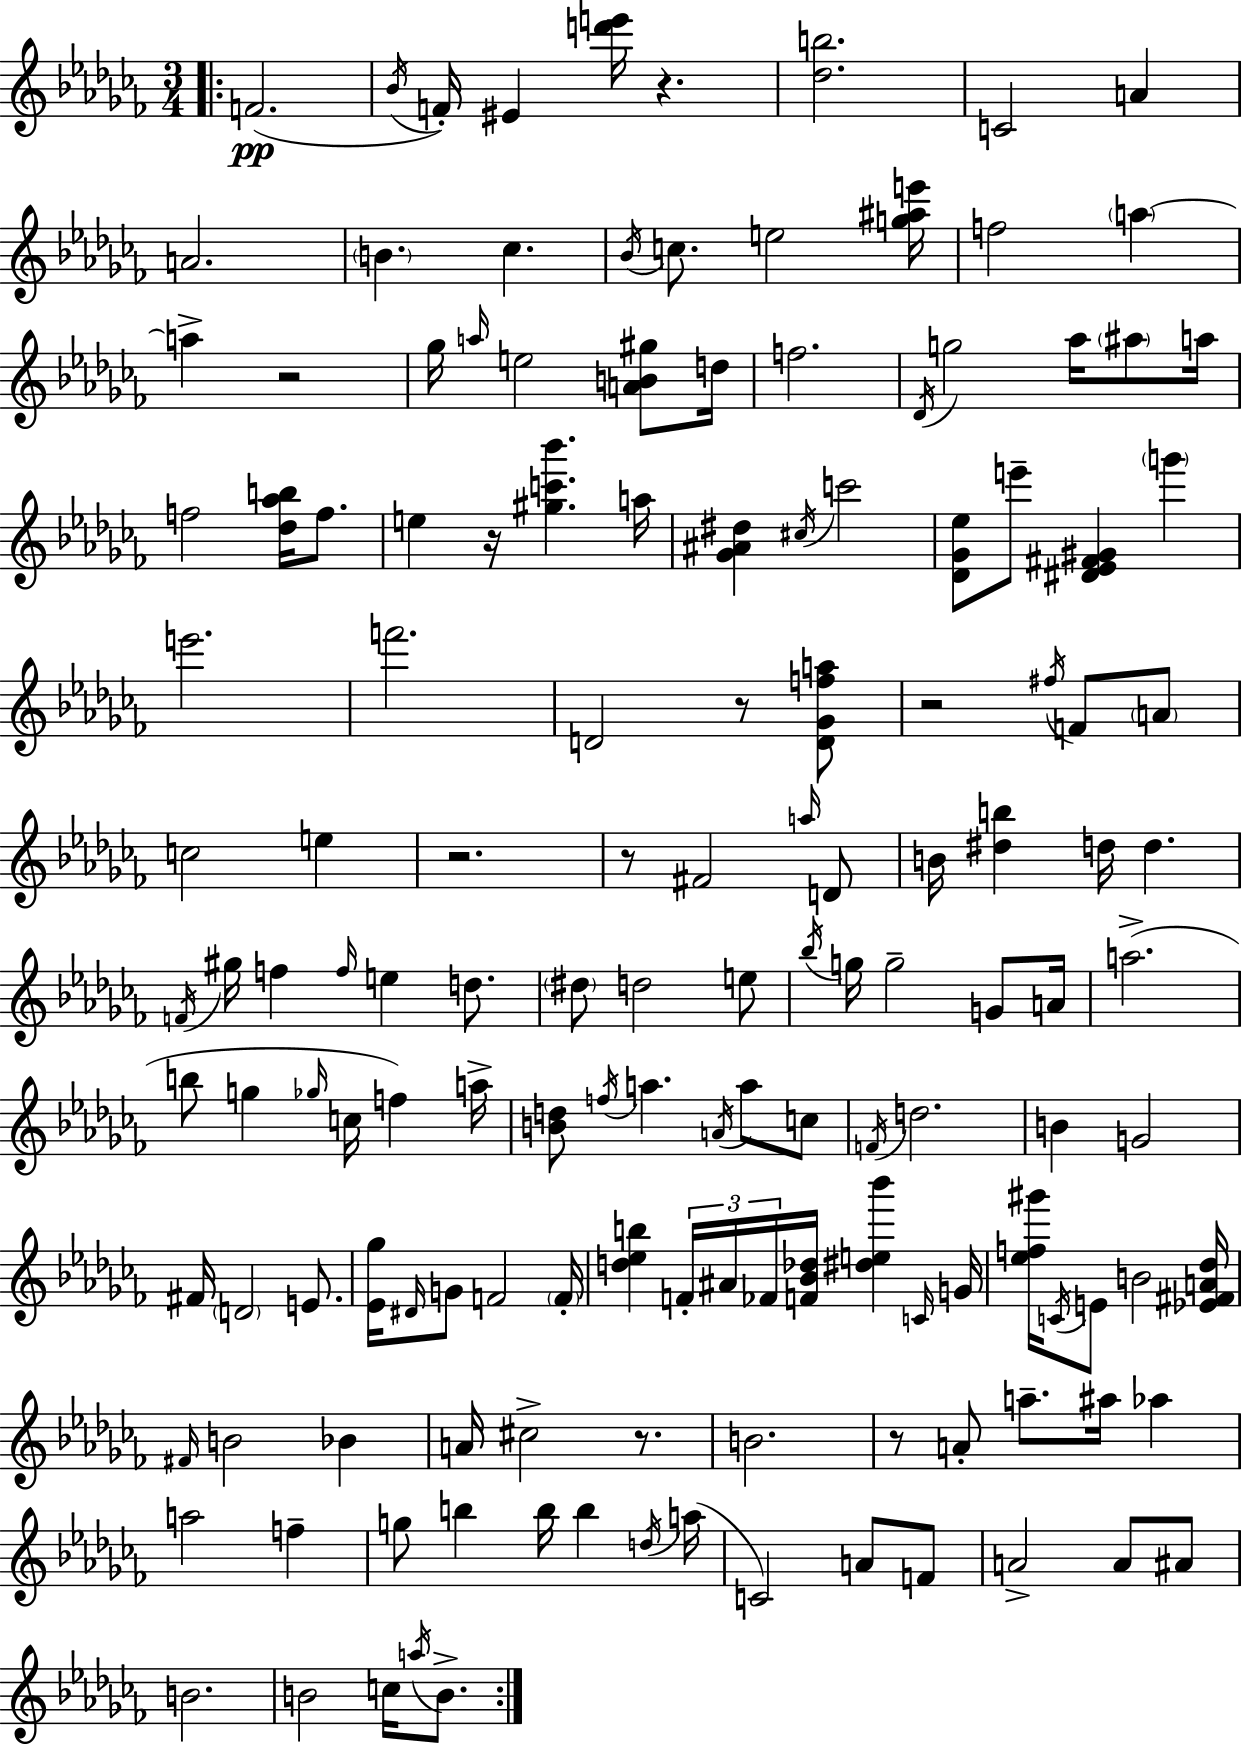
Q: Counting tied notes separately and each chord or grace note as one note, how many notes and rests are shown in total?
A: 148